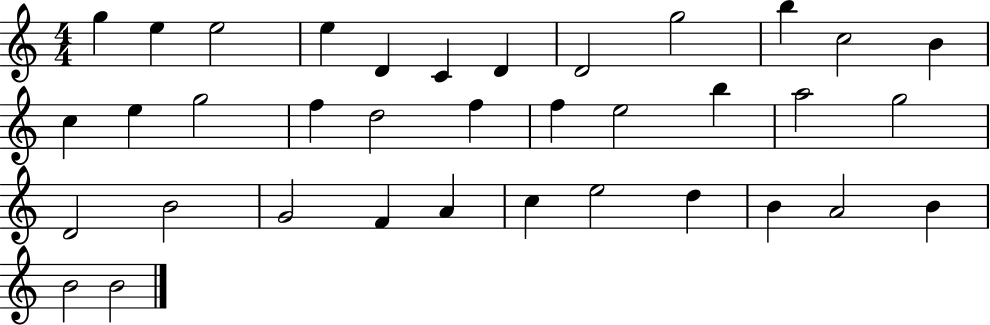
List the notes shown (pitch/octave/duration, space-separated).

G5/q E5/q E5/h E5/q D4/q C4/q D4/q D4/h G5/h B5/q C5/h B4/q C5/q E5/q G5/h F5/q D5/h F5/q F5/q E5/h B5/q A5/h G5/h D4/h B4/h G4/h F4/q A4/q C5/q E5/h D5/q B4/q A4/h B4/q B4/h B4/h